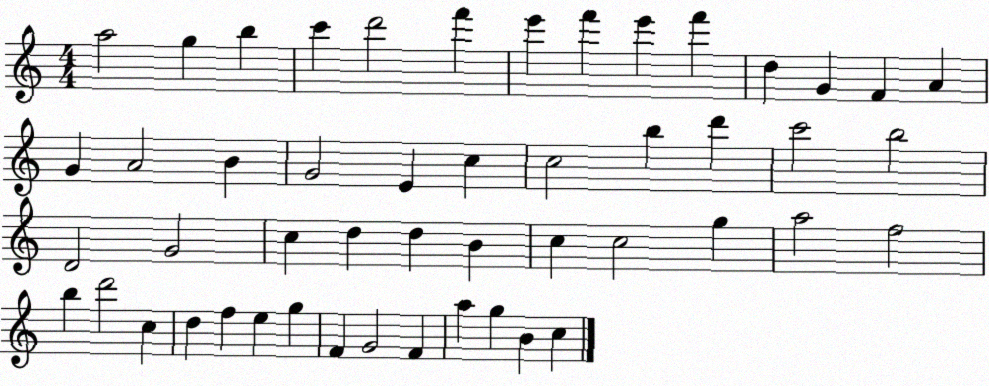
X:1
T:
M:4/4
L:1/8
K:C
a4 g2 b2 | c'2 d'4 f'2 | e'2 f'2 e'2 f'2 | d2 G2 F2 A2 |
G2 A4 B2 | G4 E2 c2 | c4 b2 d'2 | c'4 b4 |
D4 G4 | c2 d2 d2 B2 | c2 c4 g2 | a4 f4 |
b2 d'4 c2 | d2 f2 e2 g2 | F2 G4 F2 | a2 g2 B2 c2 |]